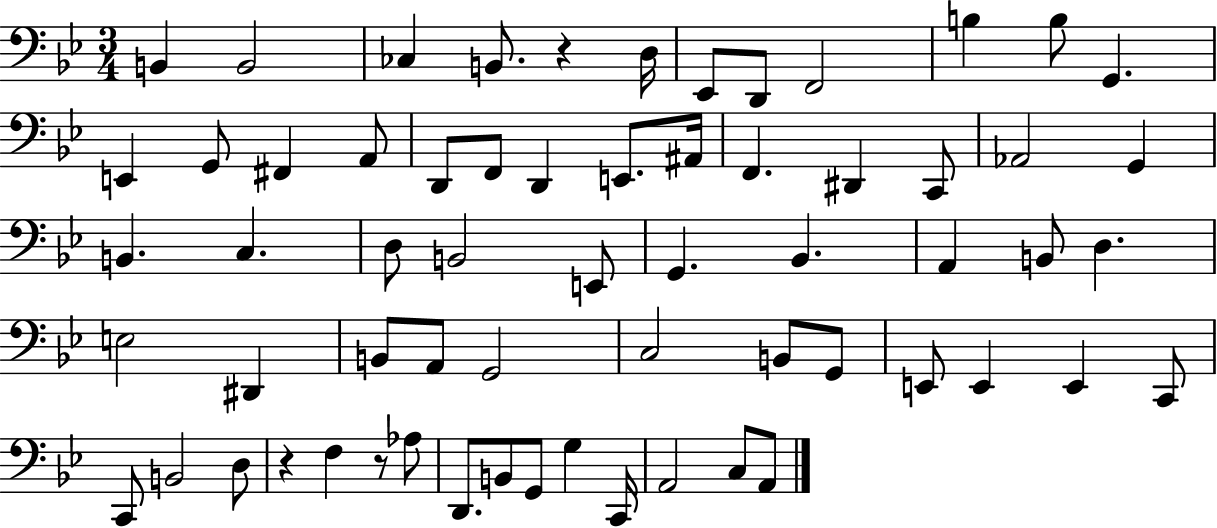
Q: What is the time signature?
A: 3/4